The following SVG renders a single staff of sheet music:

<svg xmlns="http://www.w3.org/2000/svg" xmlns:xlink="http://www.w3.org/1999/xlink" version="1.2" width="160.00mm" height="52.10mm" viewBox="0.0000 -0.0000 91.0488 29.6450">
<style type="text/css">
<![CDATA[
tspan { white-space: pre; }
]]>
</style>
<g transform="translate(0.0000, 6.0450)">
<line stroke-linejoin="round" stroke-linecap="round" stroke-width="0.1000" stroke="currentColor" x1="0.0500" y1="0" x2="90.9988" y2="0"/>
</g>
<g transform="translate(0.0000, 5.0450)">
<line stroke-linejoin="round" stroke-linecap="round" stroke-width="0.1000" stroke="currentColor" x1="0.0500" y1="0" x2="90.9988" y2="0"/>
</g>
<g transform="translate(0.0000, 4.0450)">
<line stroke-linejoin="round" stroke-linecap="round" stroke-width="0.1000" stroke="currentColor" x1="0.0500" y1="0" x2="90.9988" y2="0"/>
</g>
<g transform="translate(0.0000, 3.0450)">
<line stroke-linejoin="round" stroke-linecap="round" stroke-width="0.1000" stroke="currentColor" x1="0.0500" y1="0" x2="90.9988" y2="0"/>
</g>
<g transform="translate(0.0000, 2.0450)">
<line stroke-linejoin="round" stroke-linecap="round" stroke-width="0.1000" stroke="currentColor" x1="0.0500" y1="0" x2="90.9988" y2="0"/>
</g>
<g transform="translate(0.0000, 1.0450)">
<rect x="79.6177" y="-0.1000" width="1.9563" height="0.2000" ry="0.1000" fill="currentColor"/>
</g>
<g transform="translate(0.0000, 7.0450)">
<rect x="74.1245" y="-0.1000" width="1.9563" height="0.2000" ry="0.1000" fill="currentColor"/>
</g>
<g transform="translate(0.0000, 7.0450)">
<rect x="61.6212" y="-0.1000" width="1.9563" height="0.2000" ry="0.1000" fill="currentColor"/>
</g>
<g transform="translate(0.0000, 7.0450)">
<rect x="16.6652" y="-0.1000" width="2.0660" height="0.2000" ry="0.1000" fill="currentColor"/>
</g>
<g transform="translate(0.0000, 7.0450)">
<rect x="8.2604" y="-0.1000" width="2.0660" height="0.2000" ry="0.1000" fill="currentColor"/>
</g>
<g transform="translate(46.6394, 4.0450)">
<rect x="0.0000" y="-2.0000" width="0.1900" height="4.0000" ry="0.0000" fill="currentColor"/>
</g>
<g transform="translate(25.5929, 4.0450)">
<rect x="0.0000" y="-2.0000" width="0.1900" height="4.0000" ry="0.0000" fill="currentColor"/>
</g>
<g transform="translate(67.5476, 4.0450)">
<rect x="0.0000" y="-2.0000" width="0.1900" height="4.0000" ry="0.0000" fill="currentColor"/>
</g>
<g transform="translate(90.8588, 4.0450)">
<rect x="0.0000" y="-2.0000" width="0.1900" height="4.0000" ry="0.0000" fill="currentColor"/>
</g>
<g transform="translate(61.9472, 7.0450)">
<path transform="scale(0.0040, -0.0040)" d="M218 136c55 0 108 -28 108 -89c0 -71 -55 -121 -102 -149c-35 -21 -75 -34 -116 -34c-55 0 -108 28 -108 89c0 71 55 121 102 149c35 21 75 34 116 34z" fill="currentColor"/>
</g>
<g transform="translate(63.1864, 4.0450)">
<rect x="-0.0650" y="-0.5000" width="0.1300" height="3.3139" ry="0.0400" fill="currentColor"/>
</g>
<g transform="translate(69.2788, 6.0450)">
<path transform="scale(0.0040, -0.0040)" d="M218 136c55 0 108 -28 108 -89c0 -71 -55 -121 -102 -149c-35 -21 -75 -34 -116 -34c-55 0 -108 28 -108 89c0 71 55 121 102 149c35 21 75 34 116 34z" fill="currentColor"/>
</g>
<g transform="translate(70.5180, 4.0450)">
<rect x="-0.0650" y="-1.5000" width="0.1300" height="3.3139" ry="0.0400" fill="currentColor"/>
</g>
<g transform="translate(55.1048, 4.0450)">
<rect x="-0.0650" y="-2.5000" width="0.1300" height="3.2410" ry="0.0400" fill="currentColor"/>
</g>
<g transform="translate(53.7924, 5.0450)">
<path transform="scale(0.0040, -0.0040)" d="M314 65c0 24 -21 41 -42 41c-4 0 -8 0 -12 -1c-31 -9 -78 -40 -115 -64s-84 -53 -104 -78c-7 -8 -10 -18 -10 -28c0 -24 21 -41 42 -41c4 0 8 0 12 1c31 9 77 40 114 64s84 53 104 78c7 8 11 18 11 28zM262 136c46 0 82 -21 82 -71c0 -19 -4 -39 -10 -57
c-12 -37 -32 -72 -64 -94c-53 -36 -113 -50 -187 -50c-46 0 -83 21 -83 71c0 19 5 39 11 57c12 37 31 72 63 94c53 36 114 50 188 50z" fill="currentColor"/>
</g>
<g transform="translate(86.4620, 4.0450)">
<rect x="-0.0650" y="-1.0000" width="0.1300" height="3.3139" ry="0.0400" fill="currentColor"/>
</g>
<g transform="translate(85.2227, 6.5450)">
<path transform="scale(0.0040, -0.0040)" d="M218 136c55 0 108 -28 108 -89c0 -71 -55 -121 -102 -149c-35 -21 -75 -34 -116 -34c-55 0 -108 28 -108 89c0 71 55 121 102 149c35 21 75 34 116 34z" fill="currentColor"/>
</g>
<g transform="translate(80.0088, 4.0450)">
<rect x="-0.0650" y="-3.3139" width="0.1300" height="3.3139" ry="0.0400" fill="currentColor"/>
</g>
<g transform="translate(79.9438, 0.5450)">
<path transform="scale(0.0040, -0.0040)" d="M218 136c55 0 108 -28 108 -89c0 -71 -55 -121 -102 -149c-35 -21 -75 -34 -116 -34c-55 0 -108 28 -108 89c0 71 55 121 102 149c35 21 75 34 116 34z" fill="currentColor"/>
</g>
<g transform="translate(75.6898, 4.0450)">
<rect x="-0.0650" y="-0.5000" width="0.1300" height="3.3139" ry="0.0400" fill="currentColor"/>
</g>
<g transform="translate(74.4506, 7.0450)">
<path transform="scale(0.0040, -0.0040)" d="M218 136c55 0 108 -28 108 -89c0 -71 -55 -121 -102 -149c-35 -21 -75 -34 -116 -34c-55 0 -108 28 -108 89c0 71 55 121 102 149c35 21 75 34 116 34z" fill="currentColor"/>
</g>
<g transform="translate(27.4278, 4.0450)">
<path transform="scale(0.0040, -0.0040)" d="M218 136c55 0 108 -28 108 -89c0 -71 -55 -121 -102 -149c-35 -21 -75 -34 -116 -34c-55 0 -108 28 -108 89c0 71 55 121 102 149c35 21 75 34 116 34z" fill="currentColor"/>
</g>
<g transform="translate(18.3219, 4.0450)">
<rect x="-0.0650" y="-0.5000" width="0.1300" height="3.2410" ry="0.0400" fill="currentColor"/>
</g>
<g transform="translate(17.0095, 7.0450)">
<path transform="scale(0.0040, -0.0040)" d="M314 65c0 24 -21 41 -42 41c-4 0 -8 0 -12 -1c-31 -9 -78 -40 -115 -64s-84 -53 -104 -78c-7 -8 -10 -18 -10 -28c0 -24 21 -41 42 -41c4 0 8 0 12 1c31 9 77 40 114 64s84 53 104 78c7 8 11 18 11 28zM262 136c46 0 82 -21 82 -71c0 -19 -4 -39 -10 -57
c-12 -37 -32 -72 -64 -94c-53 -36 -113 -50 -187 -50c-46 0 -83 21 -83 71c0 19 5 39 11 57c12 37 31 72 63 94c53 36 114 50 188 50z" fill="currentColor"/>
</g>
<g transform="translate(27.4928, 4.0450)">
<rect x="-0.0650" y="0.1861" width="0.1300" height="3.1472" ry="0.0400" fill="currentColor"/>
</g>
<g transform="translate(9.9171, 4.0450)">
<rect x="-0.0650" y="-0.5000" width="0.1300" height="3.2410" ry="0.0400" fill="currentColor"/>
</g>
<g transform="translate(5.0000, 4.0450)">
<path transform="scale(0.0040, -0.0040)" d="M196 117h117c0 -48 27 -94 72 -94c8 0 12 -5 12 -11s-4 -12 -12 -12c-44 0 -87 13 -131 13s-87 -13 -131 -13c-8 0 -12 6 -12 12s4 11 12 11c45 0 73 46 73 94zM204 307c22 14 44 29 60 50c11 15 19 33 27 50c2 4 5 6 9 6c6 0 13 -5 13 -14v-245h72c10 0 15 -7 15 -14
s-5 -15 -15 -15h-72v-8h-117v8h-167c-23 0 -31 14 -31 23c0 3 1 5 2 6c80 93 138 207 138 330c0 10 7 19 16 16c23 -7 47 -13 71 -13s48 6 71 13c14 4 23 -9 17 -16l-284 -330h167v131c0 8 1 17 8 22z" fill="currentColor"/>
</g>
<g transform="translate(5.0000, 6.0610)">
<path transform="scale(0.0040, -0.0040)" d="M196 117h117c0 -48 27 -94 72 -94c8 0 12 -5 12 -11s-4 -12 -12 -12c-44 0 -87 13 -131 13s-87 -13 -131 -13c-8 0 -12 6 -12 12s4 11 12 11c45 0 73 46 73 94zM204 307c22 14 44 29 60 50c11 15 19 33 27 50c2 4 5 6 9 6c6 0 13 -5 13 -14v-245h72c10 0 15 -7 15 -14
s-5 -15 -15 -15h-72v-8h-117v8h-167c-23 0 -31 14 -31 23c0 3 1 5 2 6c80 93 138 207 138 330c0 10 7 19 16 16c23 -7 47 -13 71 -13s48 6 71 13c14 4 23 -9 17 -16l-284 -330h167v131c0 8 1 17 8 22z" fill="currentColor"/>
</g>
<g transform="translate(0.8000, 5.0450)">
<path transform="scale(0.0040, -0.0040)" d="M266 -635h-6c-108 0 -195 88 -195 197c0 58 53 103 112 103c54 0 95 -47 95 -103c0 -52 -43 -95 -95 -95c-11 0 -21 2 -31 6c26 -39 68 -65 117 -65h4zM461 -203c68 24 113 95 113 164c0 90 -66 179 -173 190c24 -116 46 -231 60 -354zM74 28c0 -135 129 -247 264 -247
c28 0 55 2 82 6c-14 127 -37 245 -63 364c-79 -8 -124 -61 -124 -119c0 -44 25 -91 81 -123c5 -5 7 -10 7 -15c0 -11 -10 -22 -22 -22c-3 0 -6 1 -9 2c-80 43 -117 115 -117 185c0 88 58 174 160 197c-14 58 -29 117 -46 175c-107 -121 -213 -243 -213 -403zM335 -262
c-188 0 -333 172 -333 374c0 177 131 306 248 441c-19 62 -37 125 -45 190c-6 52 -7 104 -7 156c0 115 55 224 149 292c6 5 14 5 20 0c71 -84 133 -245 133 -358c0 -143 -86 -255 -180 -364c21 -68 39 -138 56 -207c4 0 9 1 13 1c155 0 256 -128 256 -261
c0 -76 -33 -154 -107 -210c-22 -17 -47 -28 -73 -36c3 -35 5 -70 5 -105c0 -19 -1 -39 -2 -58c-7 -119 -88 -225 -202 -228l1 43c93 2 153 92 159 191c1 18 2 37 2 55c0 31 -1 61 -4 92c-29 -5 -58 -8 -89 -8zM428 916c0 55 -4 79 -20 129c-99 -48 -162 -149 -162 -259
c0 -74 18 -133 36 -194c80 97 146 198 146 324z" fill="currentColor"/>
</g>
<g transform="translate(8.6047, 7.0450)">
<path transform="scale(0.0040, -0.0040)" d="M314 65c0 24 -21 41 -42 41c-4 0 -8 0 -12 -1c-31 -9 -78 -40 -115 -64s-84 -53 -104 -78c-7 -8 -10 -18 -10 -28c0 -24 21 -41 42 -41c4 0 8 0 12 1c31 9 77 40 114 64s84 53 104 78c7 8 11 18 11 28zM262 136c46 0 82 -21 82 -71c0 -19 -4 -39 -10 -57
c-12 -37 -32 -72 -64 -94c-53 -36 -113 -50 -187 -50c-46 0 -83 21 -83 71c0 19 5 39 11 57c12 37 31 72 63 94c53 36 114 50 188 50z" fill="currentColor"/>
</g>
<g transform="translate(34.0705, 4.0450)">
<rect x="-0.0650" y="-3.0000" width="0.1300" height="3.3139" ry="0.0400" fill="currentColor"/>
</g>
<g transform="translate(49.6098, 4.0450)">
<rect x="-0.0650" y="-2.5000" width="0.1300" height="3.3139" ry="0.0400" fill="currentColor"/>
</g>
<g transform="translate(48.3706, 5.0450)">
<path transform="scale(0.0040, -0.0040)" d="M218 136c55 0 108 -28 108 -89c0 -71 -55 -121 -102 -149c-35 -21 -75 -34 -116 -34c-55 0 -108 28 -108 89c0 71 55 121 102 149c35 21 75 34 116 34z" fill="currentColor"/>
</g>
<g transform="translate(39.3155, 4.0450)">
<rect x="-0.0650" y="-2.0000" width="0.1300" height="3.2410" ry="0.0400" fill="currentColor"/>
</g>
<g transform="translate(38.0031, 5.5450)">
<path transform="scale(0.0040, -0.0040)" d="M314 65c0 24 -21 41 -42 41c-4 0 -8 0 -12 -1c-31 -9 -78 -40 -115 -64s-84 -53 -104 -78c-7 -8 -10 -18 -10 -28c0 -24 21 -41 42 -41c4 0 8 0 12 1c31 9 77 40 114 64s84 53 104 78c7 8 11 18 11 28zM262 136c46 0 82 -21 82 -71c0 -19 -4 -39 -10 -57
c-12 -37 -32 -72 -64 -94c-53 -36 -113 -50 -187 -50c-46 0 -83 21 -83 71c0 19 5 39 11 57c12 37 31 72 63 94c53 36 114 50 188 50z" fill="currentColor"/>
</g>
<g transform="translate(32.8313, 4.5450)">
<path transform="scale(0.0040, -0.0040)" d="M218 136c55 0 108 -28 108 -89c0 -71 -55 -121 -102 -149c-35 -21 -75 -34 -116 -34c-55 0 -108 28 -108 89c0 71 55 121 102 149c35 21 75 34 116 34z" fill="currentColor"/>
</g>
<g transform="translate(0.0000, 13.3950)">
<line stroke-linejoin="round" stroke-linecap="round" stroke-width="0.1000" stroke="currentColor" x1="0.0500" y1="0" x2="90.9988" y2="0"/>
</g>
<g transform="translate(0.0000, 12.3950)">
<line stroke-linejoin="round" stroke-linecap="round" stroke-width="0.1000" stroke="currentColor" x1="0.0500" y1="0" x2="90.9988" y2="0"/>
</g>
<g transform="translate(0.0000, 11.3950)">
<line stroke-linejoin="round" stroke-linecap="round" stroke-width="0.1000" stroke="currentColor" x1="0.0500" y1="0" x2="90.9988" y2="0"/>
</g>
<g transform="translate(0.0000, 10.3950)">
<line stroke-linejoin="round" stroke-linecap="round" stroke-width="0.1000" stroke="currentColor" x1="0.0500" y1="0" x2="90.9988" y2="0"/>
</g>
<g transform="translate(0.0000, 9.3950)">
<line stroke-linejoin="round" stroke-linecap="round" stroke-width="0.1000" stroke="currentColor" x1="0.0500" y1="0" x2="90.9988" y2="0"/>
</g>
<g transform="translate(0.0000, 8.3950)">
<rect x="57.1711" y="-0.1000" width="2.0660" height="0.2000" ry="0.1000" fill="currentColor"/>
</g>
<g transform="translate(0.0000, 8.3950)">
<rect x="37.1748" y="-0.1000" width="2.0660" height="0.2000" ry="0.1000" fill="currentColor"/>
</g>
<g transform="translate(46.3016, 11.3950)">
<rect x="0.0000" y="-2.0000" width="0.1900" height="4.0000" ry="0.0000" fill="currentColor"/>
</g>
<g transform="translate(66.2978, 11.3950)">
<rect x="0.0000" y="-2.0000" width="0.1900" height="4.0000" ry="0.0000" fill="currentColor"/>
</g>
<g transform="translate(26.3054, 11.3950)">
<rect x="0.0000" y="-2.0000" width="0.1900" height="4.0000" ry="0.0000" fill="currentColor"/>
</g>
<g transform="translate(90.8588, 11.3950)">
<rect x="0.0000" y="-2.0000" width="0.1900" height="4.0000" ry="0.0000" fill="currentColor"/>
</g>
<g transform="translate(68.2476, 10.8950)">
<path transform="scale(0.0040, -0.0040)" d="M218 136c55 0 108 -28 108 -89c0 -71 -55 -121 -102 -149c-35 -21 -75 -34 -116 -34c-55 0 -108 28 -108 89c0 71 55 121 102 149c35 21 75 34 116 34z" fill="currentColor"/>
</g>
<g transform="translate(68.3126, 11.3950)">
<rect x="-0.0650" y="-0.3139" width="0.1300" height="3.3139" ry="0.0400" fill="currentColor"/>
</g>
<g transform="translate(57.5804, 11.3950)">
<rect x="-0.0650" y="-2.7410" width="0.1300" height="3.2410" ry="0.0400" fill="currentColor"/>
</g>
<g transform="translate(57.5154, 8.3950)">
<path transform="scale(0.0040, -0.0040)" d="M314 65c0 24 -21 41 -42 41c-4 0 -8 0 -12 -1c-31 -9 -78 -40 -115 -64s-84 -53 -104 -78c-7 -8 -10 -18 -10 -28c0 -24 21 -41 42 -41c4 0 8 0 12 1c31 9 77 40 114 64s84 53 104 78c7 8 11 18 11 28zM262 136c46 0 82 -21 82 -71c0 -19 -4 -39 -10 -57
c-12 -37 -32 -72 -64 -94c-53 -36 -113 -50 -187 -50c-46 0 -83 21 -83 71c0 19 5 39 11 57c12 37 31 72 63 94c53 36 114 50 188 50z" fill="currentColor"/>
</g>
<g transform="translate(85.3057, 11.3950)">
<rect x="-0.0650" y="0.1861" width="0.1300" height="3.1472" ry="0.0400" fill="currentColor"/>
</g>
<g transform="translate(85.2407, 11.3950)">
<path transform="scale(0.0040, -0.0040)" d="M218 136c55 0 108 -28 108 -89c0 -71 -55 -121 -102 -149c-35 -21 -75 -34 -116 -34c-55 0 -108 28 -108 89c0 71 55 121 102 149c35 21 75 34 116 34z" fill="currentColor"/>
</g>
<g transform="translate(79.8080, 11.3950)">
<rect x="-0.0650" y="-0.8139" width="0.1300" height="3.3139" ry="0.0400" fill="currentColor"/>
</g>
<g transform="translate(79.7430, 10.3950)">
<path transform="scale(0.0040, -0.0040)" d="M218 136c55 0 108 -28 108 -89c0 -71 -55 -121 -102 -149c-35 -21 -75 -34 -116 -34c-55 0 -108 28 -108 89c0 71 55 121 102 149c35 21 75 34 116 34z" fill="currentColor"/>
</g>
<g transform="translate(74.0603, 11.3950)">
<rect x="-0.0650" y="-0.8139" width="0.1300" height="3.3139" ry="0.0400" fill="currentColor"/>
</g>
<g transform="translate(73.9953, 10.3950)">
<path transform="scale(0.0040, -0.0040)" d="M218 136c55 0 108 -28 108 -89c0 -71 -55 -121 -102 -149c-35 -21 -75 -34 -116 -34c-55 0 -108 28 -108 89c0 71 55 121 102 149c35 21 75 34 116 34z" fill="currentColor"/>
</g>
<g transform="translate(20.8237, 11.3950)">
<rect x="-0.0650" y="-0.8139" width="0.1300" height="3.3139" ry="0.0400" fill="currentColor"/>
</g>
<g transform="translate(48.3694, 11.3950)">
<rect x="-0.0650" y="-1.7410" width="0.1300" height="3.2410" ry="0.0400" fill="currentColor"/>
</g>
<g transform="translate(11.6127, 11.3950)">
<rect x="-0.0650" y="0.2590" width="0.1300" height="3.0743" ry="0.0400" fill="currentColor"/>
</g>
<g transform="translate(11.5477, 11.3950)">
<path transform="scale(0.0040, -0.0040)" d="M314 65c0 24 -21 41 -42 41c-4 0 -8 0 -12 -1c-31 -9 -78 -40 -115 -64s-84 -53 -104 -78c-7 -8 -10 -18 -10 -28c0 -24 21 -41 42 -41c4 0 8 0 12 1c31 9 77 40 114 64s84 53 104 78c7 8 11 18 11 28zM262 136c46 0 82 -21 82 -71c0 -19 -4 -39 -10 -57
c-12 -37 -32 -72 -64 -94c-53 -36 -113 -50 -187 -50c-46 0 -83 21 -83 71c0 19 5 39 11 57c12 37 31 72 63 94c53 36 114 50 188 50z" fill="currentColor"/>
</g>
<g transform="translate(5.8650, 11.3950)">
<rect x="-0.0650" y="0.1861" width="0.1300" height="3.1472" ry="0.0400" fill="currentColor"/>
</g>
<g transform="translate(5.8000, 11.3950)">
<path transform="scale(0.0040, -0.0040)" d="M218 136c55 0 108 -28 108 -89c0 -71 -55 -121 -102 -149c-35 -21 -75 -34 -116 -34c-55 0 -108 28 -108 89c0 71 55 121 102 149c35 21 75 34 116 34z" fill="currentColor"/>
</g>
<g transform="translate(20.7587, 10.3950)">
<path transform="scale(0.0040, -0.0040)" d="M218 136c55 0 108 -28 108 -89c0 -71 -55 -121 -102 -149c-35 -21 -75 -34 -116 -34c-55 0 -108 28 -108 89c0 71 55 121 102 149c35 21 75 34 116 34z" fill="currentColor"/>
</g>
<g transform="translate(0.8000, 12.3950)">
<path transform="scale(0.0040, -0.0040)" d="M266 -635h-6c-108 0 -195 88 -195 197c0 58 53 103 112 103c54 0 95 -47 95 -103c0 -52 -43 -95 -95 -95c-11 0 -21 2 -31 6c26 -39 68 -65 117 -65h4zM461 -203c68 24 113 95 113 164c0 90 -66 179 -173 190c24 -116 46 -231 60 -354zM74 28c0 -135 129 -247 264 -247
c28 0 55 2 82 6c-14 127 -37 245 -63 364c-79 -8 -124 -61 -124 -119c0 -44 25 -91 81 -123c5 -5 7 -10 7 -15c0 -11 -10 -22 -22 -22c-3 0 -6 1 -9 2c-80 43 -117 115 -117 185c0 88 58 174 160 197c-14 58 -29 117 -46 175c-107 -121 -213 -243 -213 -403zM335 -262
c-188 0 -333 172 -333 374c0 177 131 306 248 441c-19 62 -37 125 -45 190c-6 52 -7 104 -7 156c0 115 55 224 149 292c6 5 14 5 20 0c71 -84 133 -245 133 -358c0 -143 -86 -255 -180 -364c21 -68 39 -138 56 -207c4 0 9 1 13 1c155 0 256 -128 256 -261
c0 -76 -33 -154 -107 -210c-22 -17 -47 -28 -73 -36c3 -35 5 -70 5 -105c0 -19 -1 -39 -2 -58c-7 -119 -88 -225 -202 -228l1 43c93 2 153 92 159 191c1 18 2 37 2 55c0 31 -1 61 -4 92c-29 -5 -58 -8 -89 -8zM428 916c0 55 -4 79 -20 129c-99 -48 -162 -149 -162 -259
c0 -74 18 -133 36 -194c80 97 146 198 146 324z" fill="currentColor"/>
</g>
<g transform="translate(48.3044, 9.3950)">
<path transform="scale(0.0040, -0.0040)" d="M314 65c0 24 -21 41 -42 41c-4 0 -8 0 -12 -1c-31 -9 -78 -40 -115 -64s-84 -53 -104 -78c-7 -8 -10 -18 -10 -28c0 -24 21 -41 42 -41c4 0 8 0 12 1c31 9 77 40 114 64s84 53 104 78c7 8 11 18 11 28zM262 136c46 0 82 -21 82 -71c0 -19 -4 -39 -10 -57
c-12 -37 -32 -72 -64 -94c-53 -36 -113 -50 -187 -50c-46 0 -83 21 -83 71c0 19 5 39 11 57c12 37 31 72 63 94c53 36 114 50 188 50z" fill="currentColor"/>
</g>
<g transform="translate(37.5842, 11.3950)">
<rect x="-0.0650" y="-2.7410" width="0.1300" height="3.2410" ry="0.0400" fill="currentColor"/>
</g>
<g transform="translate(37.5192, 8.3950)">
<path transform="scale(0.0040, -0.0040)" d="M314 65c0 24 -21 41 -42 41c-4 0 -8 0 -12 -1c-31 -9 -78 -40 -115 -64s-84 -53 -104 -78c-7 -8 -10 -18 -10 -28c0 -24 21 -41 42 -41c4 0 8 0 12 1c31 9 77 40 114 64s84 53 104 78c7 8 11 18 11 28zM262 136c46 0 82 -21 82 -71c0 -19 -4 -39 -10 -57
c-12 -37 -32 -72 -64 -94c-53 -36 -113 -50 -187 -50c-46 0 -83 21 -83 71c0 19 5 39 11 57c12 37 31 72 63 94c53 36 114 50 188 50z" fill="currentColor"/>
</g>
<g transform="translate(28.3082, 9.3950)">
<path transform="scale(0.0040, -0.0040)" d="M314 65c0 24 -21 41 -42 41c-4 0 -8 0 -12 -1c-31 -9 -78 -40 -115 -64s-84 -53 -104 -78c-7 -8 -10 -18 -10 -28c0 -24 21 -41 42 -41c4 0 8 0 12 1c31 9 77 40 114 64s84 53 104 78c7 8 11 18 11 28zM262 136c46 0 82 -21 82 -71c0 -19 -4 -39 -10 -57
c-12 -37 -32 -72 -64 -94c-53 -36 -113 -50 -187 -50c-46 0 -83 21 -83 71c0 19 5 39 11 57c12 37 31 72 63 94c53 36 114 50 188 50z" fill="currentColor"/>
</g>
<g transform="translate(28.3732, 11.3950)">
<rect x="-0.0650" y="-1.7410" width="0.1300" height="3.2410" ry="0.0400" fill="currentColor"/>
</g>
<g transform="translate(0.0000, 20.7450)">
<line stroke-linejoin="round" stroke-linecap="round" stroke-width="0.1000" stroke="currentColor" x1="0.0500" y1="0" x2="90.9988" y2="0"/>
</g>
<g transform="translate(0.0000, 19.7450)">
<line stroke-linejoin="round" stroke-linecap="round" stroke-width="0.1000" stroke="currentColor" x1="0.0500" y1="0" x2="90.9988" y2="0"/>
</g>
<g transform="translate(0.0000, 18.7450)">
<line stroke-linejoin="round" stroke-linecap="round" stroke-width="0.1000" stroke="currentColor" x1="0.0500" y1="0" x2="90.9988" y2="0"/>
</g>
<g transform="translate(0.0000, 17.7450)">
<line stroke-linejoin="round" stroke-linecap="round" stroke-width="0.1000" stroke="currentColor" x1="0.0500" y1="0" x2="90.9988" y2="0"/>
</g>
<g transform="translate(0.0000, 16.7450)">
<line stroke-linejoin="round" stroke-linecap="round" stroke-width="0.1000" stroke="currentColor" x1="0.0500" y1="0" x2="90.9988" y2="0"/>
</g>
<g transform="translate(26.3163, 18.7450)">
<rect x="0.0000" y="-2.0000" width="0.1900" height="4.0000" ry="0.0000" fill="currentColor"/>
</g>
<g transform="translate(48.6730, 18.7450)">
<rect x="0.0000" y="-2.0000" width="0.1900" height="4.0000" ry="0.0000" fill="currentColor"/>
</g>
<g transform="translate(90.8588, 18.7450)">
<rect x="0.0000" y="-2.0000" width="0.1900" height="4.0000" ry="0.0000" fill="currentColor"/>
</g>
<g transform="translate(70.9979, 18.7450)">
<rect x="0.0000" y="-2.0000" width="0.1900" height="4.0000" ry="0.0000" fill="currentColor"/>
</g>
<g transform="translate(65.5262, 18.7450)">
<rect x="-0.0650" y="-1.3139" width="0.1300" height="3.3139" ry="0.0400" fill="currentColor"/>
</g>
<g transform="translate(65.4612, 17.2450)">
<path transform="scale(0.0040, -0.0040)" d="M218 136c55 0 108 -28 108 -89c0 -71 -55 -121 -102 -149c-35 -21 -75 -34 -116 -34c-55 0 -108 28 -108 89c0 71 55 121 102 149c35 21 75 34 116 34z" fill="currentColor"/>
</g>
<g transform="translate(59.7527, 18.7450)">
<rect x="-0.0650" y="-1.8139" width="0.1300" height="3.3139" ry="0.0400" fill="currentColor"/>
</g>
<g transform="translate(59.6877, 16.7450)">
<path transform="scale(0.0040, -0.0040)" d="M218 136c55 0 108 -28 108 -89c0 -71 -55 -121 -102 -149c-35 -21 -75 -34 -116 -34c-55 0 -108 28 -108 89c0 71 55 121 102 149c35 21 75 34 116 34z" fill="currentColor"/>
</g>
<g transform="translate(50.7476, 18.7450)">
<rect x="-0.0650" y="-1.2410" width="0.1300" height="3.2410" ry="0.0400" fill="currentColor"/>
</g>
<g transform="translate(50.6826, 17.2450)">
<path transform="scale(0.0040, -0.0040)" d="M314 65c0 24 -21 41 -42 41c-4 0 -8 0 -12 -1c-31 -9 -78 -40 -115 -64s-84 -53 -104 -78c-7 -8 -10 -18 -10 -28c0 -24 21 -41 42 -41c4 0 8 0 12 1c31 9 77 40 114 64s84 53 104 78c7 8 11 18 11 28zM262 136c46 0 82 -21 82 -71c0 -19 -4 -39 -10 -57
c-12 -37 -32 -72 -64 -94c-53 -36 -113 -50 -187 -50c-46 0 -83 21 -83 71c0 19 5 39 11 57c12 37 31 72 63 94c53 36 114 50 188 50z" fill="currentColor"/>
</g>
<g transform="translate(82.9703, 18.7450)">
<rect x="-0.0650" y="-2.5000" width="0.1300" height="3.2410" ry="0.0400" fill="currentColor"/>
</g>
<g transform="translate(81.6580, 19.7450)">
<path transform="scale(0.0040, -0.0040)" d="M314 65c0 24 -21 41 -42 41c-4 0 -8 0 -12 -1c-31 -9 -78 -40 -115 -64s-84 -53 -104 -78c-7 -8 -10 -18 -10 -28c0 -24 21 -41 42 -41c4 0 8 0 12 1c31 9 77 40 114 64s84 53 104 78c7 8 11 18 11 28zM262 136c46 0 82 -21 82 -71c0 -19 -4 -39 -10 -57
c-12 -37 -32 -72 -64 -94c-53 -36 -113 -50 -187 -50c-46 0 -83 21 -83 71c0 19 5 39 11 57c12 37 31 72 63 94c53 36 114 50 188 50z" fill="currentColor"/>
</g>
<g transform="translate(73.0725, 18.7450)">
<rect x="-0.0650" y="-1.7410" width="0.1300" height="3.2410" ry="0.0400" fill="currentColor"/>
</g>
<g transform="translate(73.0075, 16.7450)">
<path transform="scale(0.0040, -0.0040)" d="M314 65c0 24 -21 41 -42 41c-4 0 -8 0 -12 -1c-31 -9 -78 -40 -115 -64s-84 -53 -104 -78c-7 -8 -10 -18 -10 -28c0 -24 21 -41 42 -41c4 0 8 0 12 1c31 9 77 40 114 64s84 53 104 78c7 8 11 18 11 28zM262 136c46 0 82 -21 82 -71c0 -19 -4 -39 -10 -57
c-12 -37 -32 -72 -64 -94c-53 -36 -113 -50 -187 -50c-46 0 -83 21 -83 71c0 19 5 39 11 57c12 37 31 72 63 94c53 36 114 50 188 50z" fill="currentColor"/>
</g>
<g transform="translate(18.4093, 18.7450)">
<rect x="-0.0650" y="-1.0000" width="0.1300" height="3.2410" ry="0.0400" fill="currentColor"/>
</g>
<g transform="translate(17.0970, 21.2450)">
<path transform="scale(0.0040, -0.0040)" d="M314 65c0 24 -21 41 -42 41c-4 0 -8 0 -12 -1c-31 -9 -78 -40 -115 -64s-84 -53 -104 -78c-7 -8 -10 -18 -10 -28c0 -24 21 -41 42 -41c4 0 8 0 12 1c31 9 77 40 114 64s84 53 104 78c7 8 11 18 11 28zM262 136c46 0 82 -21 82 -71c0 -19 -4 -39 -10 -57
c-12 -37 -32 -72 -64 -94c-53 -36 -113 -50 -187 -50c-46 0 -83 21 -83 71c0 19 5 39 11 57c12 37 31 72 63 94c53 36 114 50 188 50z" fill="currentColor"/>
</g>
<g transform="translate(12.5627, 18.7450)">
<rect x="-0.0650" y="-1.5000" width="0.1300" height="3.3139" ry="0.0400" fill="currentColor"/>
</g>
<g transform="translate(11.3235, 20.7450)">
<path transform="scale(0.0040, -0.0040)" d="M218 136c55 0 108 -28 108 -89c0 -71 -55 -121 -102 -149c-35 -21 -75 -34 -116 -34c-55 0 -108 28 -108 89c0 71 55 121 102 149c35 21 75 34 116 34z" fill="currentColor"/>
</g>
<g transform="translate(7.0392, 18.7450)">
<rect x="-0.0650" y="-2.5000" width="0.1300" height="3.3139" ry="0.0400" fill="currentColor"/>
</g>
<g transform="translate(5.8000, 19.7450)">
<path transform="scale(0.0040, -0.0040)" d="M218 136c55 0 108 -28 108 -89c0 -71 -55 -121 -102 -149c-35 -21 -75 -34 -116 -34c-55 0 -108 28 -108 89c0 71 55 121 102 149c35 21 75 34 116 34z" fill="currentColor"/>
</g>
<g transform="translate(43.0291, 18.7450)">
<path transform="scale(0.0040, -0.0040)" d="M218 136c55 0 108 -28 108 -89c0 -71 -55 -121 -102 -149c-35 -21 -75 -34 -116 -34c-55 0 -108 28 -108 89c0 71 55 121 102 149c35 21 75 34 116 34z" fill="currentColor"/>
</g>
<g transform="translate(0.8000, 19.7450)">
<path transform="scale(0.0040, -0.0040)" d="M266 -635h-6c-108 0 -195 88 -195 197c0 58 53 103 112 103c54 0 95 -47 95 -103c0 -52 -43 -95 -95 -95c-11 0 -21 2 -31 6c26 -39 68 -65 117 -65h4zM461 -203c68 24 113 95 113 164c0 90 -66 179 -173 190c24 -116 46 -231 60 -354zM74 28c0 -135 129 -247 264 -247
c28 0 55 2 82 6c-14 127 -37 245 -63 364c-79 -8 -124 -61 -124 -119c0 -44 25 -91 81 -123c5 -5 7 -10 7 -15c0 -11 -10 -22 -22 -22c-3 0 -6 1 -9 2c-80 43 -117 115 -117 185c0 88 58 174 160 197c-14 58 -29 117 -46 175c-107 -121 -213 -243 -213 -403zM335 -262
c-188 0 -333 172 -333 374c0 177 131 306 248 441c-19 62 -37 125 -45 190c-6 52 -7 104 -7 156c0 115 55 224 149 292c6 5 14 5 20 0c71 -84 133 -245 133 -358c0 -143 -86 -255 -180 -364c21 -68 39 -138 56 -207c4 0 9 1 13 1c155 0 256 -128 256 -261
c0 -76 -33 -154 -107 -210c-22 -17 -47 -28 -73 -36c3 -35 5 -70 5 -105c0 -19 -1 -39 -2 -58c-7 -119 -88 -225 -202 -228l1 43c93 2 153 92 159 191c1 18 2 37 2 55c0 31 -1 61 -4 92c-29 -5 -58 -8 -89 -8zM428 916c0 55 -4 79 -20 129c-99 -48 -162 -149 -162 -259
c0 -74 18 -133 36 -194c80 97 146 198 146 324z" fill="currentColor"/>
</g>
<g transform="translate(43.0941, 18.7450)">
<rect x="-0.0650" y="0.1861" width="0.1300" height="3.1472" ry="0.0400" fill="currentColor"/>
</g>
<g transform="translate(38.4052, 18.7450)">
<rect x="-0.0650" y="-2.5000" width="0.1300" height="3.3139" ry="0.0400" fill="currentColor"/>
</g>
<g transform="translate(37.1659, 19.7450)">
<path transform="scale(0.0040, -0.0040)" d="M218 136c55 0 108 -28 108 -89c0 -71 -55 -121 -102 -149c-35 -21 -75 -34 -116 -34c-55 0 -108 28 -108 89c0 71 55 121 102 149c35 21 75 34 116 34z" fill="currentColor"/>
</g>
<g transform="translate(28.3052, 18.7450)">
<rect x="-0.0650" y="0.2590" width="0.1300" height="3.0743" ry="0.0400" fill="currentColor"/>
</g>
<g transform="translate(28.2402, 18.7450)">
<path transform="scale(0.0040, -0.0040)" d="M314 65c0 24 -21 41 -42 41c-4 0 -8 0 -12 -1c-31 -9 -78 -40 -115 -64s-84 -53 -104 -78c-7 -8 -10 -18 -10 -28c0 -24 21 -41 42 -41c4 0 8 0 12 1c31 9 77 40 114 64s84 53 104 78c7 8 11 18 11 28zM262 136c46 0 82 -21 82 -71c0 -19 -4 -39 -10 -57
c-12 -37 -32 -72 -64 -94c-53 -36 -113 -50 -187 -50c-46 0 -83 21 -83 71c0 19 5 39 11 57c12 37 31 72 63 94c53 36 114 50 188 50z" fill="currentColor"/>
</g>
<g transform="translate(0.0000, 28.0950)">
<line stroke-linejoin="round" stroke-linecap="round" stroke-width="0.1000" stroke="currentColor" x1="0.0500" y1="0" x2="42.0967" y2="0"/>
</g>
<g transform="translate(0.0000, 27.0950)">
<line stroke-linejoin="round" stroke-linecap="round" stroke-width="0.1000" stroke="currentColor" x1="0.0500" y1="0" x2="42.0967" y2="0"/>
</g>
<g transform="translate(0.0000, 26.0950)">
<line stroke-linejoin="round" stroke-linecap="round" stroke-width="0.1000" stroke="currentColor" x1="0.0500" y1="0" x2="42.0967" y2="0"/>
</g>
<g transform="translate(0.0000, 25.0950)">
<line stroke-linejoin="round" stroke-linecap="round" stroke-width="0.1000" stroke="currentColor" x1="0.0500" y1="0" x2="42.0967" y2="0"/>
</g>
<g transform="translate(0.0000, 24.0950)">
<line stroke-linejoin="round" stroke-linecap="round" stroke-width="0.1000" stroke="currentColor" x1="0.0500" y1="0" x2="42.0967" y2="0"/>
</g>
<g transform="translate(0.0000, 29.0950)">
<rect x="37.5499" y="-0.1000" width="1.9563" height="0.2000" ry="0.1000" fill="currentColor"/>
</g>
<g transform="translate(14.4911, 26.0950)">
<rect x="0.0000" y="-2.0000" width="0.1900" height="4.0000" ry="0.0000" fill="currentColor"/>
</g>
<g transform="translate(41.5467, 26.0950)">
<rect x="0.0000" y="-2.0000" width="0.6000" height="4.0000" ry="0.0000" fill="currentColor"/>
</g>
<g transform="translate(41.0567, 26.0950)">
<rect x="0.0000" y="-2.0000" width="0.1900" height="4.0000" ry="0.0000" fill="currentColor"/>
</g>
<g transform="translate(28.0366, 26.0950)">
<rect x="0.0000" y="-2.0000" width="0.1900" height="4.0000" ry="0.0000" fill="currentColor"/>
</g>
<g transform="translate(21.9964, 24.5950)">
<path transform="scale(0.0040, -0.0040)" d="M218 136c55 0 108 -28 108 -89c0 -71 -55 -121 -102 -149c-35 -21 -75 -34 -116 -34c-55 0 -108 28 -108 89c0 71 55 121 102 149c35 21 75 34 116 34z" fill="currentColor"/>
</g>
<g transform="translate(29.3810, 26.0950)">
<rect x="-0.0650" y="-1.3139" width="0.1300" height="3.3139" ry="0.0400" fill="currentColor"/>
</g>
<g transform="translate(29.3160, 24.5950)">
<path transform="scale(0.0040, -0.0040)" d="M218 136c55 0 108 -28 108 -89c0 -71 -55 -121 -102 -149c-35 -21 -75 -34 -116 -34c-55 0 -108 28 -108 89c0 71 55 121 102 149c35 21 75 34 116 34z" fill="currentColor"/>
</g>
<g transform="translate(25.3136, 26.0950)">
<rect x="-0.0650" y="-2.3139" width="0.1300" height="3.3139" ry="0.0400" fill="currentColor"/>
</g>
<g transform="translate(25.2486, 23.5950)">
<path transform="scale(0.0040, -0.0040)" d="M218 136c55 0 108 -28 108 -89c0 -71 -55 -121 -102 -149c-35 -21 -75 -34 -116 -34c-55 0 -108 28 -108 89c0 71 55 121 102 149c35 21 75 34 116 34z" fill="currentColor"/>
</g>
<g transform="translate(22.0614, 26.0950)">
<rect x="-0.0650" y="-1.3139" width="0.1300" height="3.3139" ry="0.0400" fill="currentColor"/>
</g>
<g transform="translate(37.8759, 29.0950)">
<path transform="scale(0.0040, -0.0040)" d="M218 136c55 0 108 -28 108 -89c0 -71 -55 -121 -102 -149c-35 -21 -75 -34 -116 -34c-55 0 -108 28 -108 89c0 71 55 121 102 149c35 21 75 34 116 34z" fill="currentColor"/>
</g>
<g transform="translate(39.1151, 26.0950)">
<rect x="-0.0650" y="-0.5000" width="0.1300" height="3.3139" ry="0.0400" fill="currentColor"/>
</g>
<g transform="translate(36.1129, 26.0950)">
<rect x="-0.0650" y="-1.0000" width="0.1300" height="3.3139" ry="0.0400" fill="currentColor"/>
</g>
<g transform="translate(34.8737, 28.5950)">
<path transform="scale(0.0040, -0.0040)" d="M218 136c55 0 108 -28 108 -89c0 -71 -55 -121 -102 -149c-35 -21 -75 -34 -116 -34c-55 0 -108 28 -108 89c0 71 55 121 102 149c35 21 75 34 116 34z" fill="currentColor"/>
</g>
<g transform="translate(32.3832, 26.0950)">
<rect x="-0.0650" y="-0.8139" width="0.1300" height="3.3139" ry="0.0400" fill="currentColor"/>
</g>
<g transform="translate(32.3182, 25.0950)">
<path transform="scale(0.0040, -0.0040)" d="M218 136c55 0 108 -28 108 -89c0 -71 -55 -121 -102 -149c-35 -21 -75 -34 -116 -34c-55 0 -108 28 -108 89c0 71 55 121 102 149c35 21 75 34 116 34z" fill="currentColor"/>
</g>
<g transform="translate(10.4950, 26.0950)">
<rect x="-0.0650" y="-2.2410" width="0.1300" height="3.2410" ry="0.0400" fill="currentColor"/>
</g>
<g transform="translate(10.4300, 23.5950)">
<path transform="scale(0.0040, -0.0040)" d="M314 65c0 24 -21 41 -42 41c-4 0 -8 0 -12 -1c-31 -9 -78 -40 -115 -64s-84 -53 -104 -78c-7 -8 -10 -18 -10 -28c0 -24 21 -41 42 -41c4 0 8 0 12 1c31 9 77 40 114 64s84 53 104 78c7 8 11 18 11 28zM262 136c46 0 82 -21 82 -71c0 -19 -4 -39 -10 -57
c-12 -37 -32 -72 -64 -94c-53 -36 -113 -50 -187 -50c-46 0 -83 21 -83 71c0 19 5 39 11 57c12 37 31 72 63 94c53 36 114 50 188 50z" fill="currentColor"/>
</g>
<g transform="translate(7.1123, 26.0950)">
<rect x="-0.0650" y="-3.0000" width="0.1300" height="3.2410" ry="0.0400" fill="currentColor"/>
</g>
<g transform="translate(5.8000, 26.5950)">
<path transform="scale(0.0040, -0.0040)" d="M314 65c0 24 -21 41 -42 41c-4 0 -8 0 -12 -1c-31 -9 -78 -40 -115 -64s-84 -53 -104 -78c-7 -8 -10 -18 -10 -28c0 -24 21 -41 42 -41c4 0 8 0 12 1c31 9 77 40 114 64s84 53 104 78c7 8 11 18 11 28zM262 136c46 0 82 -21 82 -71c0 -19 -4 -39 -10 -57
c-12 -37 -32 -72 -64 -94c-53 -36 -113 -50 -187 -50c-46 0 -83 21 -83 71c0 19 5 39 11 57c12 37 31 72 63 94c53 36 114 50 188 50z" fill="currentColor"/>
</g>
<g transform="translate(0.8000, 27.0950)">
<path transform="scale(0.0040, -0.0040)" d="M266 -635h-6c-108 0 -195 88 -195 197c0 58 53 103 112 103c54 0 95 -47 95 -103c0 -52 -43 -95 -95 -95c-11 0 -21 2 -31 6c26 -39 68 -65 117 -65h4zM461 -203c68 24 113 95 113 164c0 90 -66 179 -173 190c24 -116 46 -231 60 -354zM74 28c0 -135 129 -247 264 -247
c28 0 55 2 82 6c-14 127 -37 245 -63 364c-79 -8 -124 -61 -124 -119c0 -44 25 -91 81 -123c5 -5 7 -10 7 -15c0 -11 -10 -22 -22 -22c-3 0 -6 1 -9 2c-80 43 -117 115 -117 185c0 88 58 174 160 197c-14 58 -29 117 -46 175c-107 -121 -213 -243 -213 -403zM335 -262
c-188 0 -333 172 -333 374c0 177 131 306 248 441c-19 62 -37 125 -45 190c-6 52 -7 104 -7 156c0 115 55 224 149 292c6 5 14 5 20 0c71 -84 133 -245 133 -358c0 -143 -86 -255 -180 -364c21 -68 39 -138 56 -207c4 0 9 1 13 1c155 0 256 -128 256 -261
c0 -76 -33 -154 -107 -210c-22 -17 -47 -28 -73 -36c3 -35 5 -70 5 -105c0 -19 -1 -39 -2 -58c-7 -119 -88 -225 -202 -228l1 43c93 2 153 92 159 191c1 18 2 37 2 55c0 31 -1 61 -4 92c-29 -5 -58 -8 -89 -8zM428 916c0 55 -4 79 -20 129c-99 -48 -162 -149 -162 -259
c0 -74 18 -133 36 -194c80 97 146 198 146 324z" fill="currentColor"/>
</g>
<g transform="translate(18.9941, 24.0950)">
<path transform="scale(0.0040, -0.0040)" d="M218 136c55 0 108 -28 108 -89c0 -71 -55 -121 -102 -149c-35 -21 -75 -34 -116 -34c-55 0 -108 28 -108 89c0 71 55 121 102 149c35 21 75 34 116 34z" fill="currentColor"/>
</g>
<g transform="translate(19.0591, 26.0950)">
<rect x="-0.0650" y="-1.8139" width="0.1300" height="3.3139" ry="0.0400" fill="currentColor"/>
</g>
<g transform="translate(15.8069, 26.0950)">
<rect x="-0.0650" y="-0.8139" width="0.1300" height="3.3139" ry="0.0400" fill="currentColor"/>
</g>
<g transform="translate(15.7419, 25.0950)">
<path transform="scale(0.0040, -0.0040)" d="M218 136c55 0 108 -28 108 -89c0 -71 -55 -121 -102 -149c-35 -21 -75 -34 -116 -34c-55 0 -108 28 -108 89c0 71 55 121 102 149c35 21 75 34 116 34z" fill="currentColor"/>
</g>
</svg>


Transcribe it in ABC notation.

X:1
T:
M:4/4
L:1/8
K:C
C4 C4 | B2 A2 F4 | G2 G4 C2 | E2 C2 b2 D2 |
B2 B4 d2 | f4 a4 | f4 a4 | c2 d2 d2 B2 |
G2 E2 D4 | B4 G2 B2 | e4 f2 e2 | f4 G4 |
A4 g4 | d2 f2 e2 g2 | e2 d2 D2 C2 |]